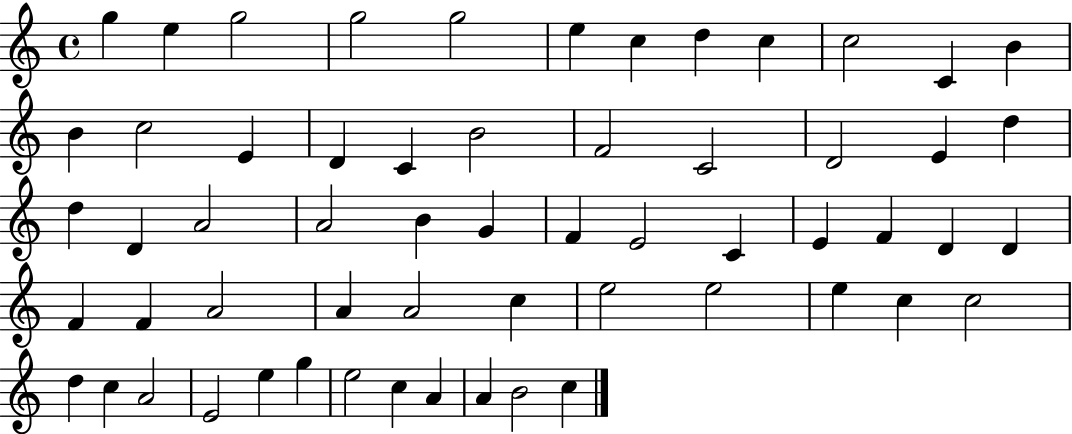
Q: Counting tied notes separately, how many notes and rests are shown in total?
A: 59